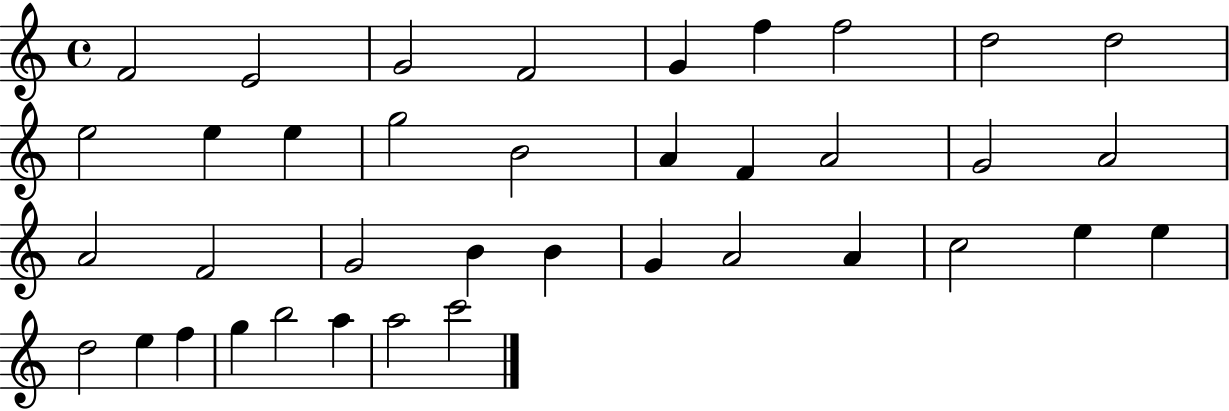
F4/h E4/h G4/h F4/h G4/q F5/q F5/h D5/h D5/h E5/h E5/q E5/q G5/h B4/h A4/q F4/q A4/h G4/h A4/h A4/h F4/h G4/h B4/q B4/q G4/q A4/h A4/q C5/h E5/q E5/q D5/h E5/q F5/q G5/q B5/h A5/q A5/h C6/h